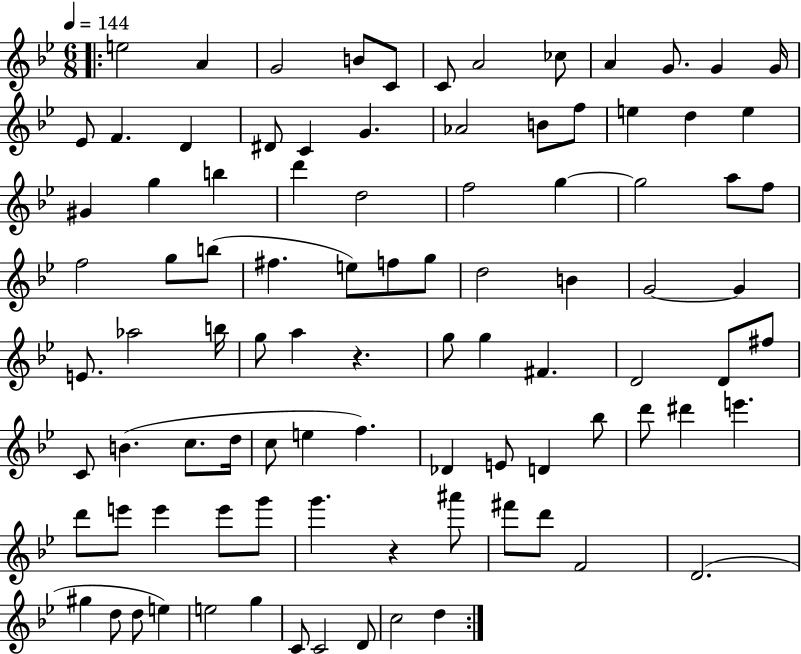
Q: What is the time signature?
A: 6/8